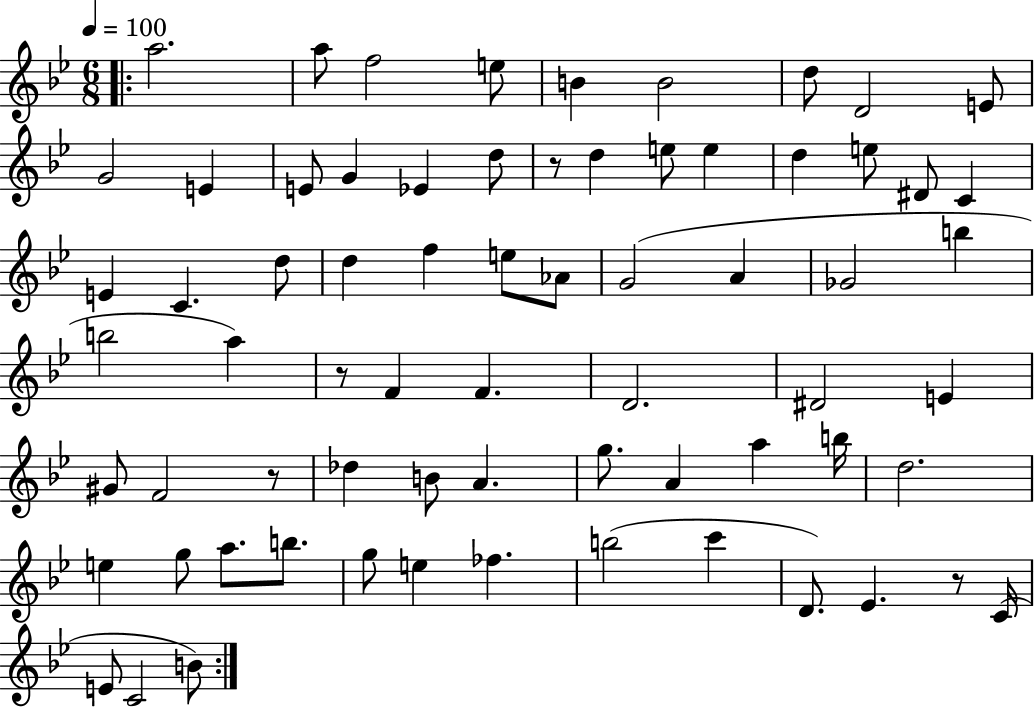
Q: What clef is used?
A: treble